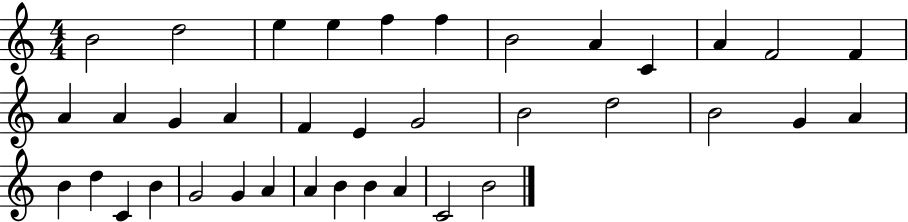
B4/h D5/h E5/q E5/q F5/q F5/q B4/h A4/q C4/q A4/q F4/h F4/q A4/q A4/q G4/q A4/q F4/q E4/q G4/h B4/h D5/h B4/h G4/q A4/q B4/q D5/q C4/q B4/q G4/h G4/q A4/q A4/q B4/q B4/q A4/q C4/h B4/h